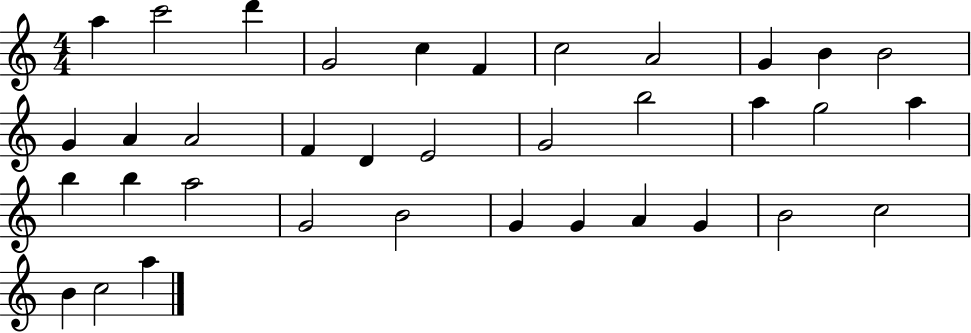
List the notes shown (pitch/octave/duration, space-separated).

A5/q C6/h D6/q G4/h C5/q F4/q C5/h A4/h G4/q B4/q B4/h G4/q A4/q A4/h F4/q D4/q E4/h G4/h B5/h A5/q G5/h A5/q B5/q B5/q A5/h G4/h B4/h G4/q G4/q A4/q G4/q B4/h C5/h B4/q C5/h A5/q